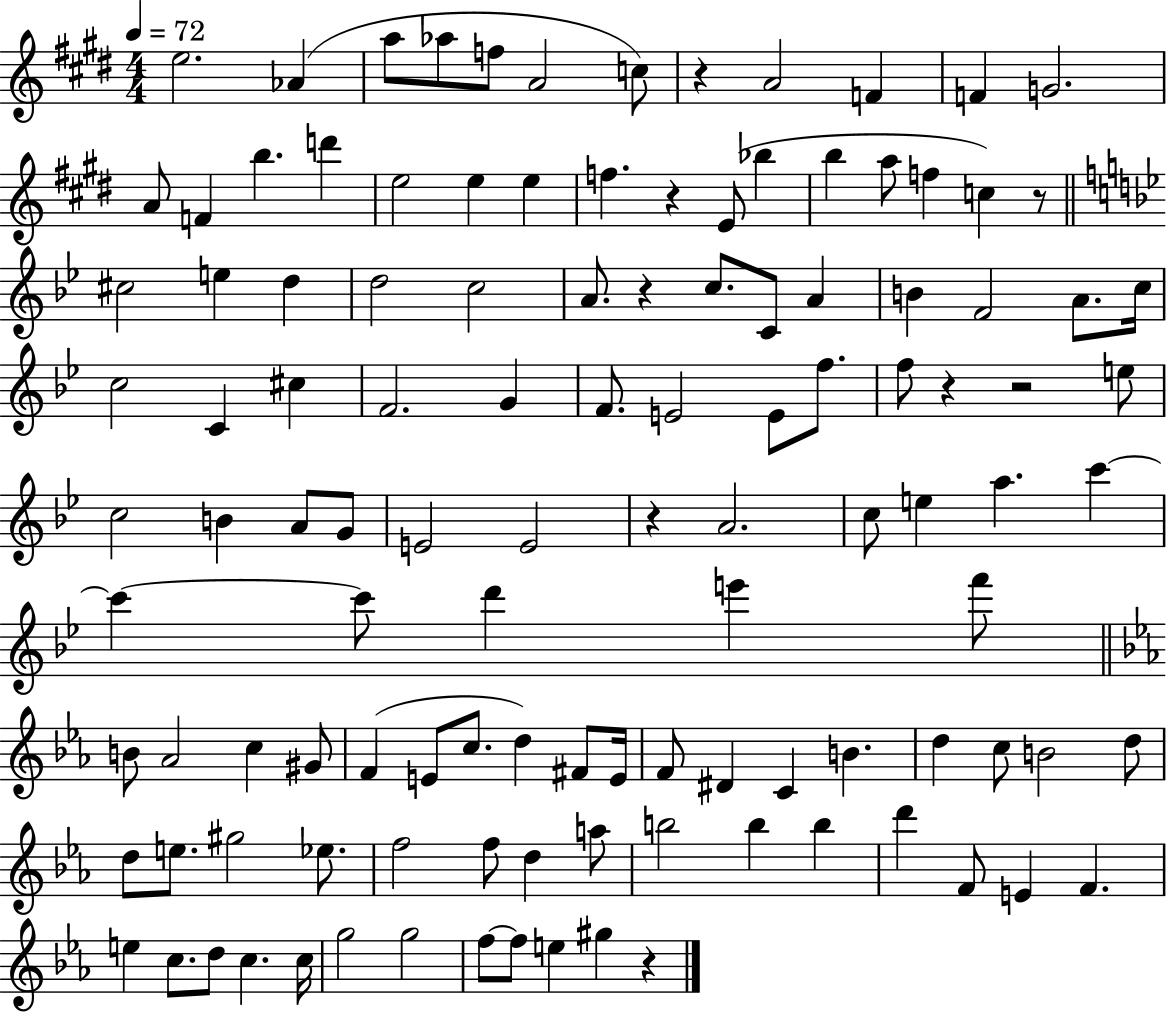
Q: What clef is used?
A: treble